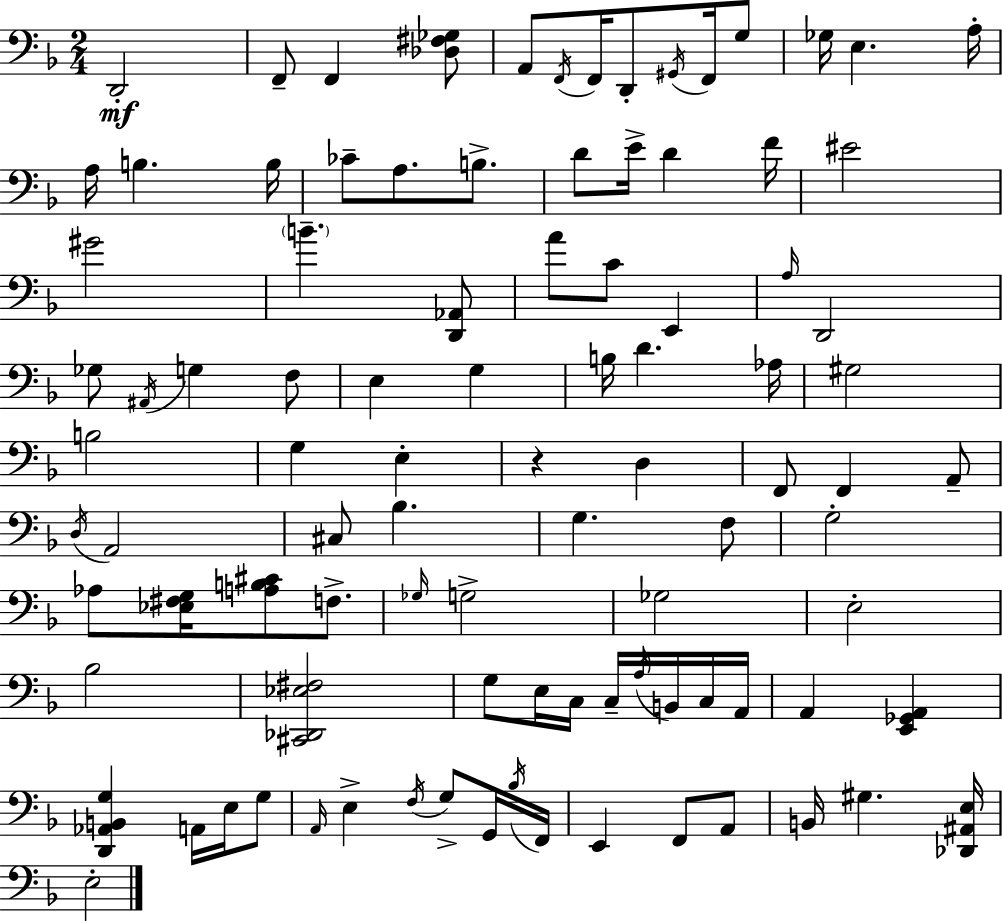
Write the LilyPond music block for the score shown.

{
  \clef bass
  \numericTimeSignature
  \time 2/4
  \key f \major
  d,2-.\mf | f,8-- f,4 <des fis ges>8 | a,8 \acciaccatura { f,16 } f,16 d,8-. \acciaccatura { gis,16 } f,16 g8 | ges16 e4. a16-. | \break a16 b4. b16 | ces'8-- a8. b8.-> | d'8 e'16-> d'4 f'16 | eis'2 | \break gis'2 | \parenthesize b'4.-- <d, aes,>8 | a'8 c'8 e,4 | \grace { a16 } d,2 | \break ges8 \acciaccatura { ais,16 } g4 f8 | e4 g4 | b16 d'4. aes16 | gis2 | \break b2 | g4 e4-. | r4 d4 | f,8 f,4 a,8-- | \break \acciaccatura { d16 } a,2 | cis8 bes4. | g4. f8 | g2-. | \break aes8 <ees fis g>16 <a b cis'>8 f8.-> | \grace { ges16 } g2-> | ges2 | e2-. | \break bes2 | <cis, des, ees fis>2 | g8 e16 c16 c16-- \acciaccatura { a16 } b,16 c16 a,16 | a,4 <e, ges, a,>4 | \break <d, aes, b, g>4 a,16 e16 g8 | \grace { a,16 } e4-> \acciaccatura { f16 } g8-> g,16 \acciaccatura { bes16 } f,16 | e,4 f,8 a,8 | b,16 gis4. <des, ais, e>16 | \break e2-. | \bar "|."
}